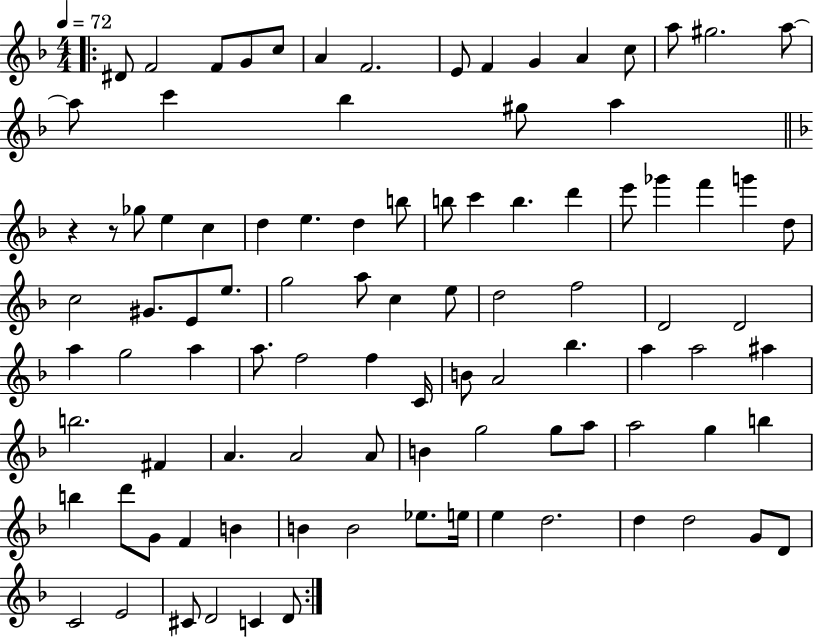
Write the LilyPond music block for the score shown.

{
  \clef treble
  \numericTimeSignature
  \time 4/4
  \key f \major
  \tempo 4 = 72
  \repeat volta 2 { \bar ".|:" dis'8 f'2 f'8 g'8 c''8 | a'4 f'2. | e'8 f'4 g'4 a'4 c''8 | a''8 gis''2. a''8~ | \break a''8 c'''4 bes''4 gis''8 a''4 | \bar "||" \break \key d \minor r4 r8 ges''8 e''4 c''4 | d''4 e''4. d''4 b''8 | b''8 c'''4 b''4. d'''4 | e'''8 ges'''4 f'''4 g'''4 d''8 | \break c''2 gis'8. e'8 e''8. | g''2 a''8 c''4 e''8 | d''2 f''2 | d'2 d'2 | \break a''4 g''2 a''4 | a''8. f''2 f''4 c'16 | b'8 a'2 bes''4. | a''4 a''2 ais''4 | \break b''2. fis'4 | a'4. a'2 a'8 | b'4 g''2 g''8 a''8 | a''2 g''4 b''4 | \break b''4 d'''8 g'8 f'4 b'4 | b'4 b'2 ees''8. e''16 | e''4 d''2. | d''4 d''2 g'8 d'8 | \break c'2 e'2 | cis'8 d'2 c'4 d'8 | }
}